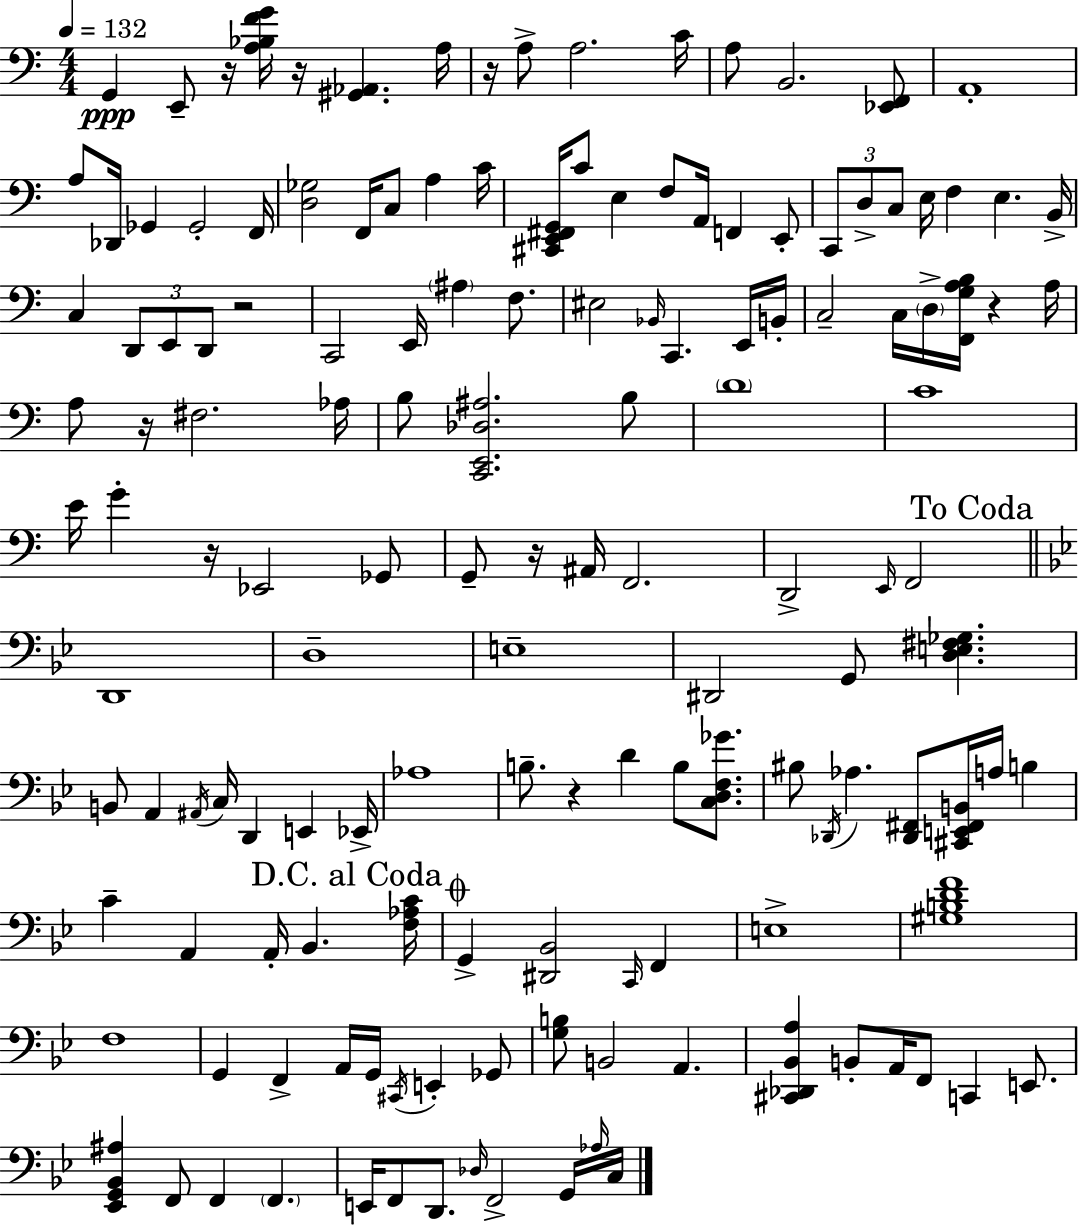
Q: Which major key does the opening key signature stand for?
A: C major